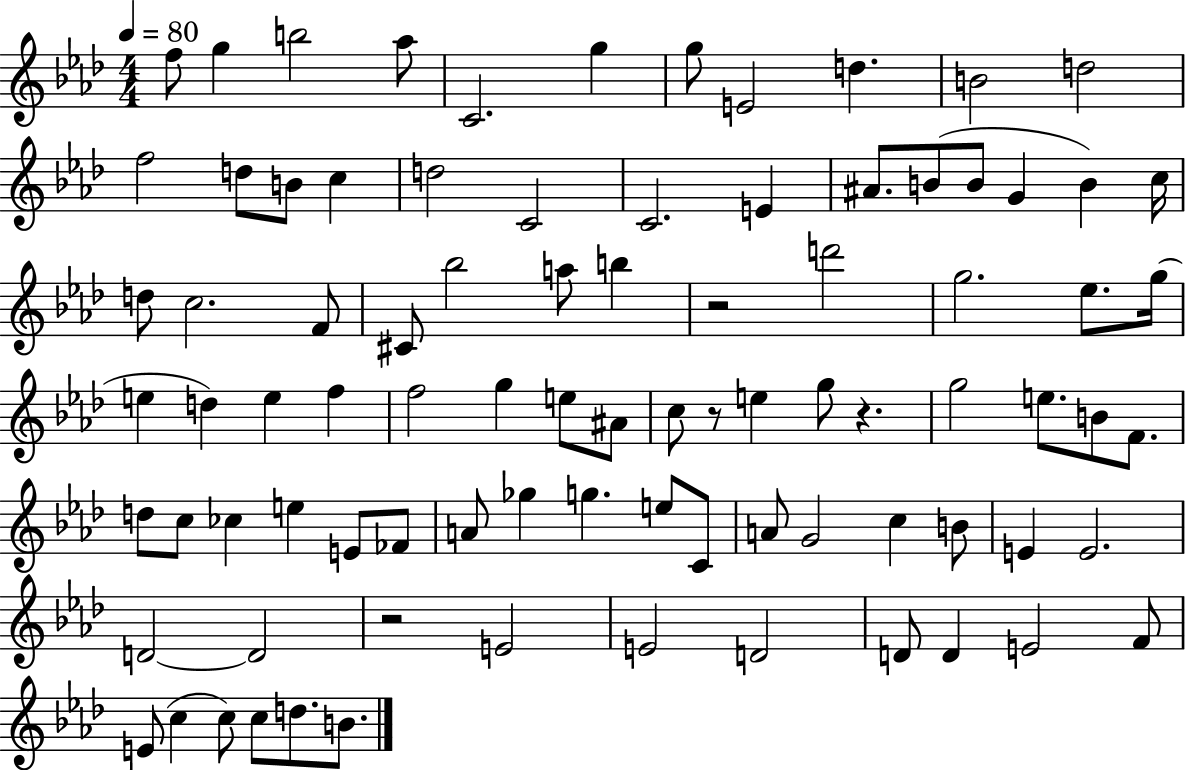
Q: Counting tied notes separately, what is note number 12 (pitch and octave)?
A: F5